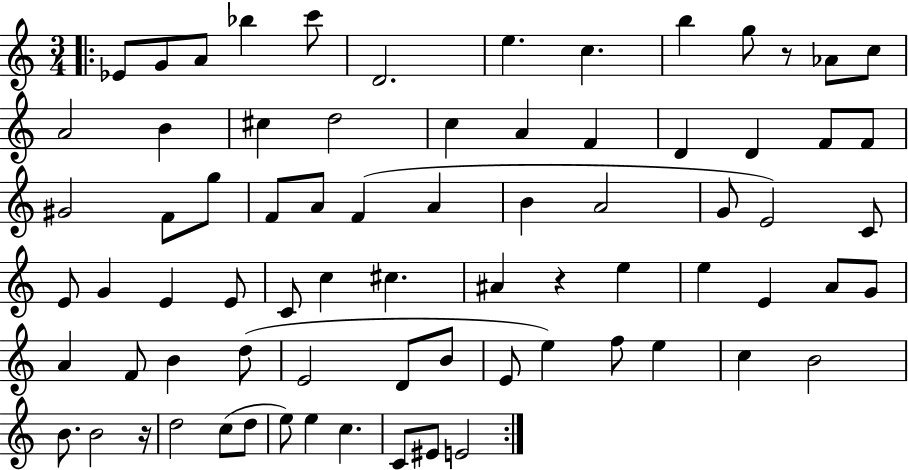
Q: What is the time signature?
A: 3/4